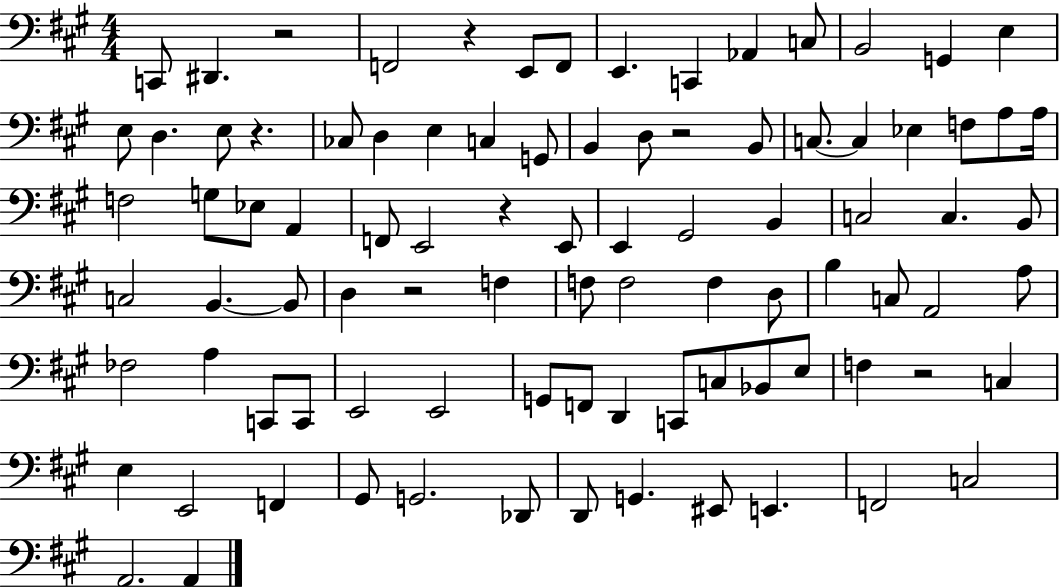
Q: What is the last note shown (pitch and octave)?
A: A2